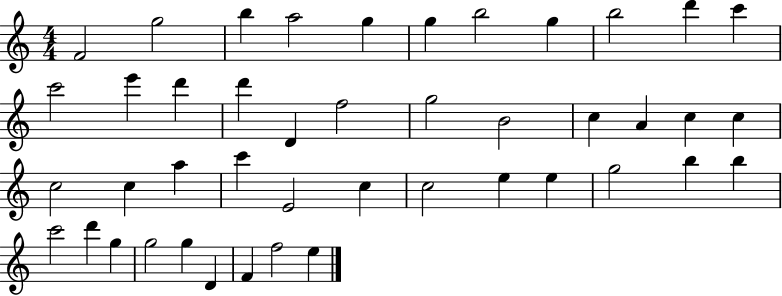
X:1
T:
M:4/4
L:1/8
K:C
F4 g4 | b2 a4 g2 | g2 b4 g2 | b4 d'2 c'2 |
c'4 e'2 d'2 | d'2 D2 f4 | g4 B4 | c2 A2 c2 c2 |
c4 c2 a2 | c'2 E4 c2 | c4 e2 e2 | g4 b2 b2 |
c'4 d'2 g2 | g4 g2 D2 | F2 f4 e2 |]